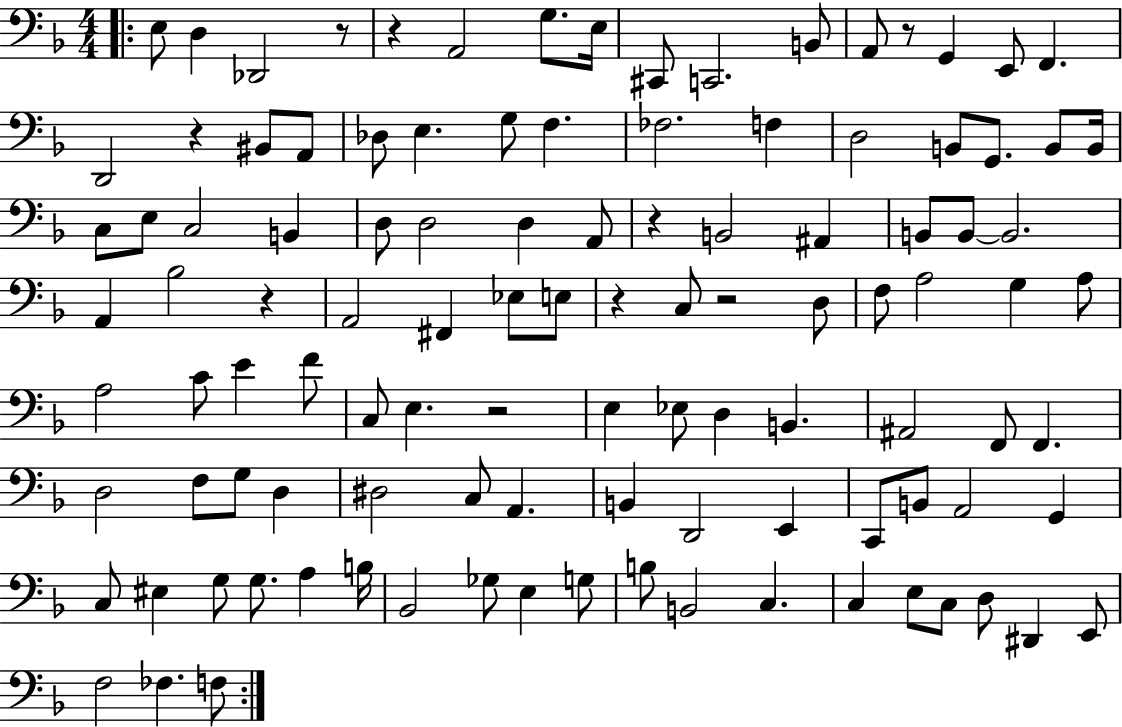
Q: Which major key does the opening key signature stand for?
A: F major